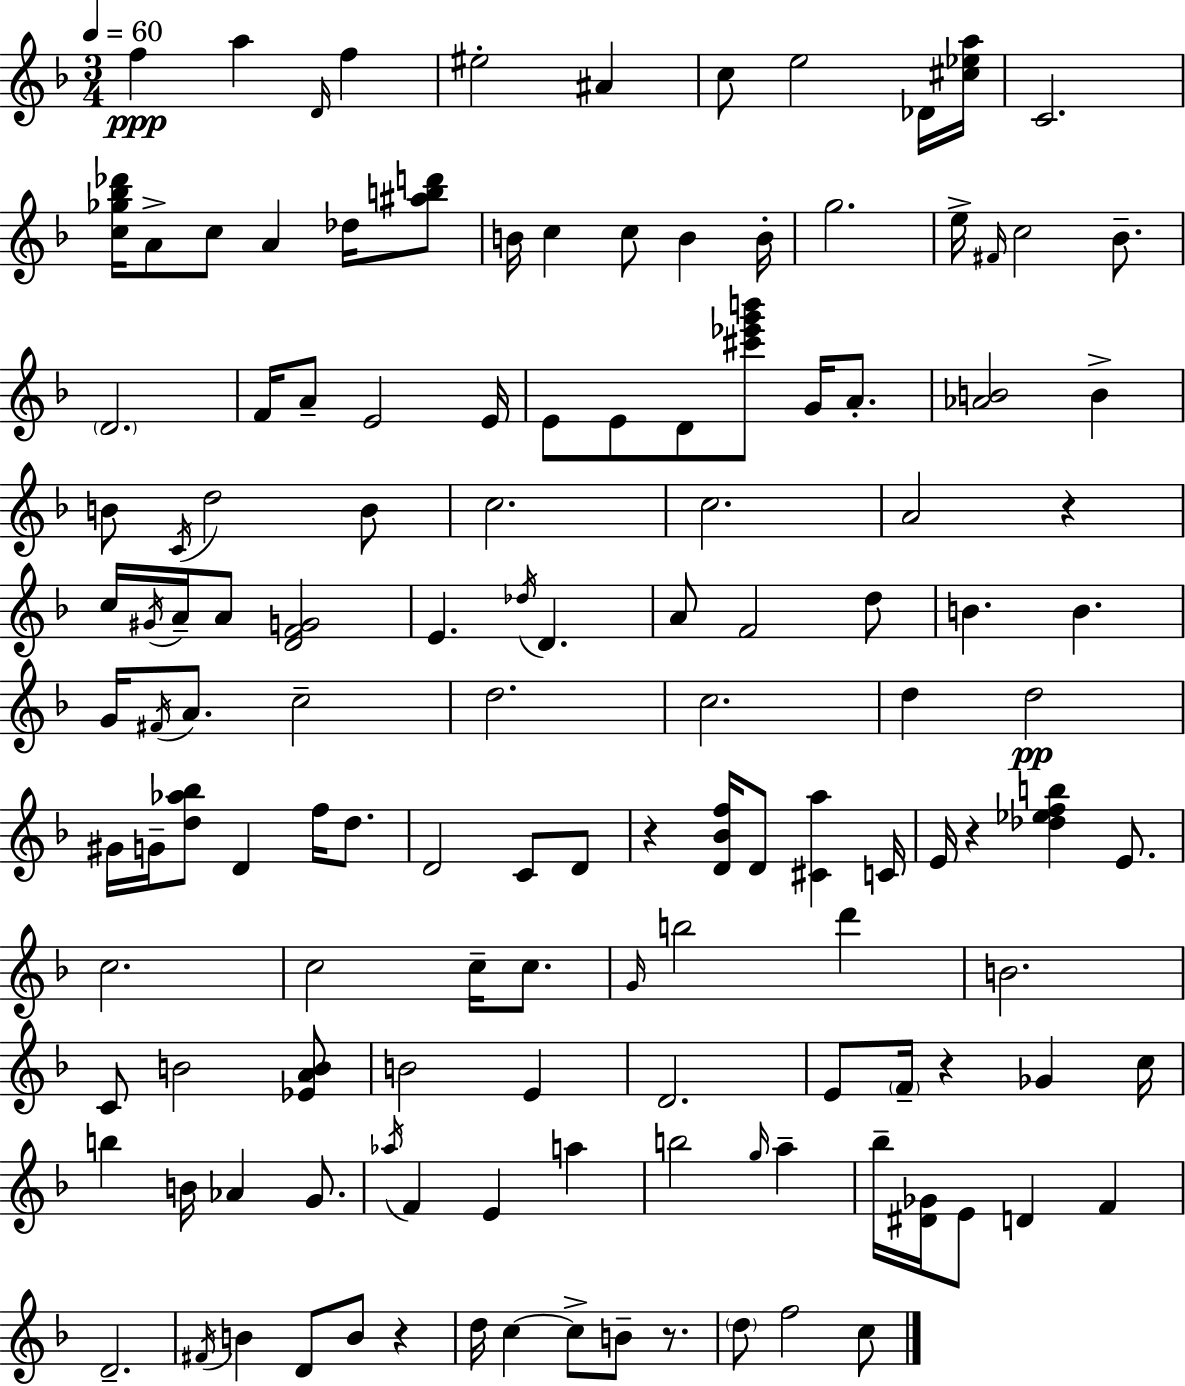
F5/q A5/q {D4/s} F5/q E#5/h A#4/q C5/e E5/h Db4/s [C#5,Eb5,A5]/s C4/h. [C5,Gb5,Bb5,Db6]/s A4/e C5/e A4/q Db5/s [A#5,B5,D6]/e B4/s C5/q C5/e B4/q B4/s G5/h. E5/s {F#4/s} C5/h Bb4/e. D4/h. F4/s A4/e E4/h E4/s E4/e E4/e D4/e [C#6,Eb6,G6,B6]/e G4/s A4/e. [Ab4,B4]/h B4/q B4/e {C4/s} D5/h B4/e C5/h. C5/h. A4/h R/q C5/s {G#4/s} A4/s A4/e [D4,F4,G4]/h E4/q. {Db5/s} D4/q. A4/e F4/h D5/e B4/q. B4/q. G4/s {F#4/s} A4/e. C5/h D5/h. C5/h. D5/q D5/h G#4/s G4/s [D5,Ab5,Bb5]/e D4/q F5/s D5/e. D4/h C4/e D4/e R/q [D4,Bb4,F5]/s D4/e [C#4,A5]/q C4/s E4/s R/q [Db5,Eb5,F5,B5]/q E4/e. C5/h. C5/h C5/s C5/e. {G4/s} B5/h D6/q B4/h. C4/e B4/h [Eb4,A4,B4]/e B4/h E4/q D4/h. E4/e F4/s R/q Gb4/q C5/s B5/q B4/s Ab4/q G4/e. {Ab5/s} F4/q E4/q A5/q B5/h {G5/s} A5/q Bb5/s [D#4,Gb4]/s E4/e D4/q F4/q D4/h. {F#4/s} B4/q D4/e B4/e R/q D5/s C5/q C5/e B4/e R/e. D5/e F5/h C5/e